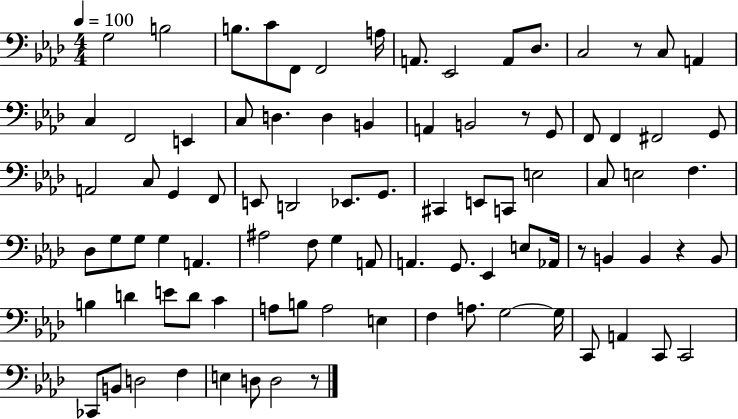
{
  \clef bass
  \numericTimeSignature
  \time 4/4
  \key aes \major
  \tempo 4 = 100
  g2 b2 | b8. c'8 f,8 f,2 a16 | a,8. ees,2 a,8 des8. | c2 r8 c8 a,4 | \break c4 f,2 e,4 | c8 d4. d4 b,4 | a,4 b,2 r8 g,8 | f,8 f,4 fis,2 g,8 | \break a,2 c8 g,4 f,8 | e,8 d,2 ees,8. g,8. | cis,4 e,8 c,8 e2 | c8 e2 f4. | \break des8 g8 g8 g4 a,4. | ais2 f8 g4 a,8 | a,4. g,8. ees,4 e8 aes,16 | r8 b,4 b,4 r4 b,8 | \break b4 d'4 e'8 d'8 c'4 | a8 b8 a2 e4 | f4 a8. g2~ g16 | c,8 a,4 c,8 c,2 | \break ces,8 b,8 d2 f4 | e4 d8 d2 r8 | \bar "|."
}